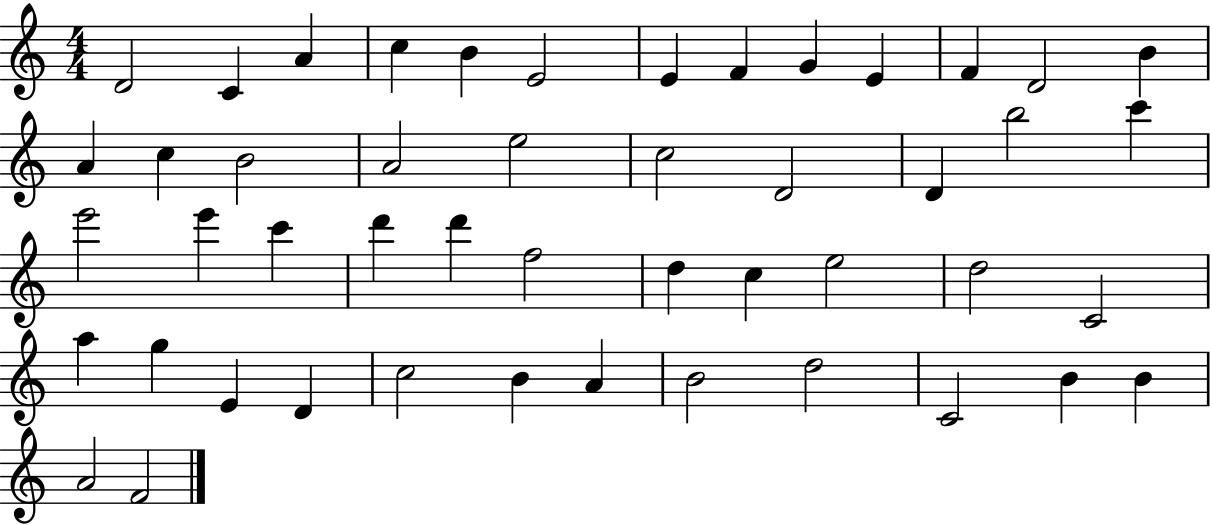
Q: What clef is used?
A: treble